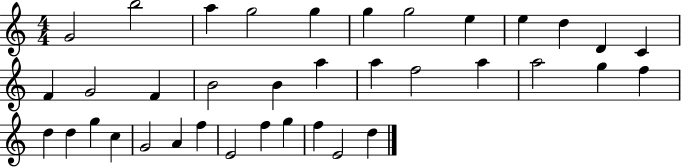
G4/h B5/h A5/q G5/h G5/q G5/q G5/h E5/q E5/q D5/q D4/q C4/q F4/q G4/h F4/q B4/h B4/q A5/q A5/q F5/h A5/q A5/h G5/q F5/q D5/q D5/q G5/q C5/q G4/h A4/q F5/q E4/h F5/q G5/q F5/q E4/h D5/q